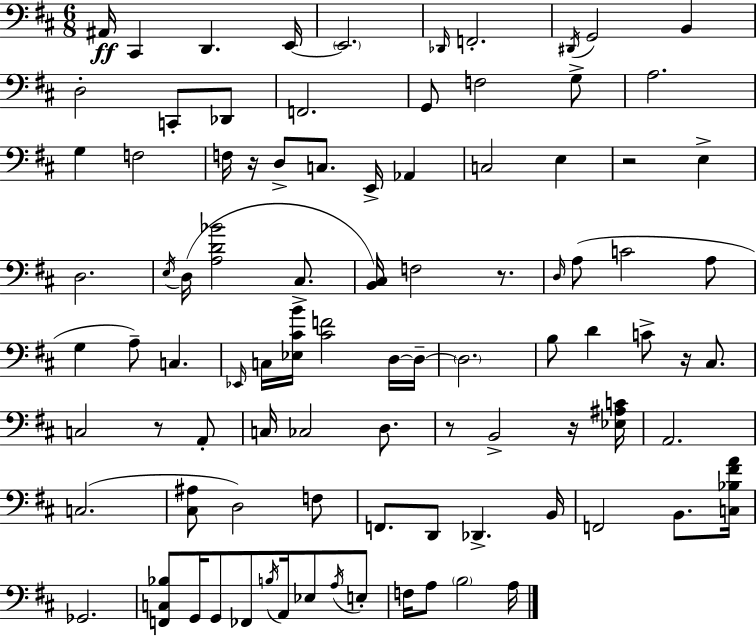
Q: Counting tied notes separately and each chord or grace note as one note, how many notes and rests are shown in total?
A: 93